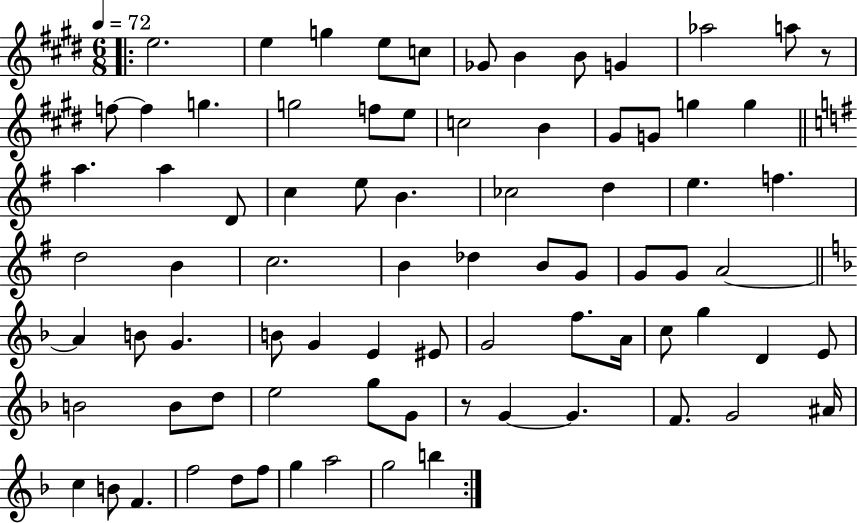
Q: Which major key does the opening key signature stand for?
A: E major